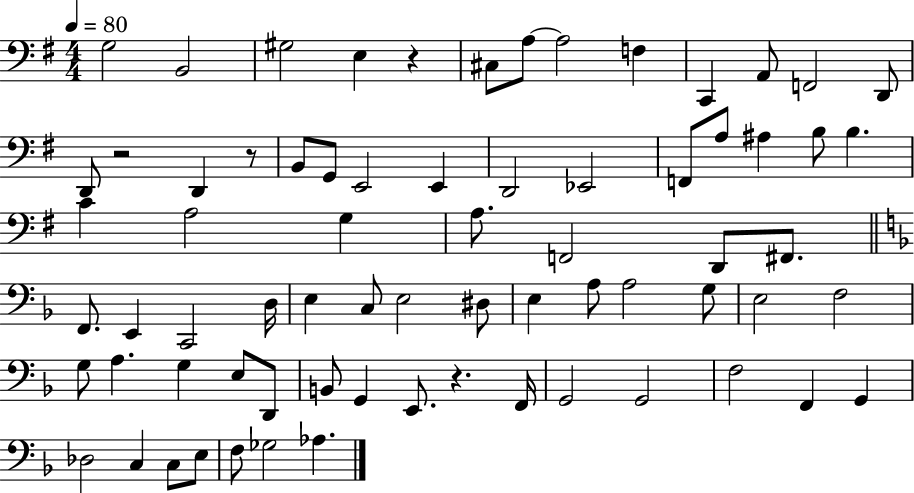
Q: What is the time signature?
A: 4/4